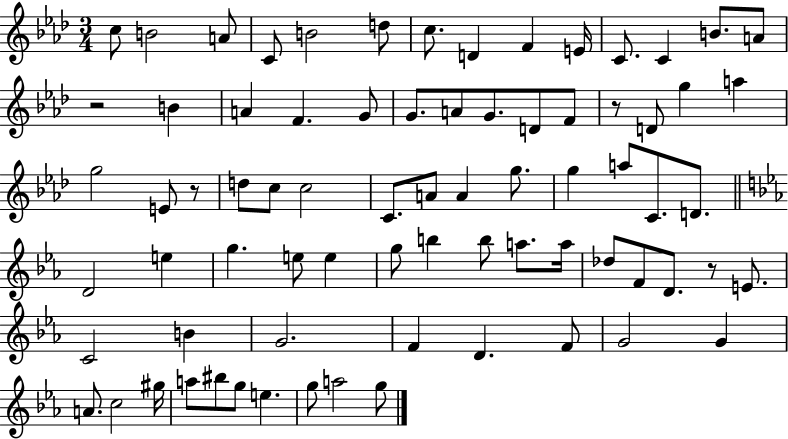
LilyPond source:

{
  \clef treble
  \numericTimeSignature
  \time 3/4
  \key aes \major
  c''8 b'2 a'8 | c'8 b'2 d''8 | c''8. d'4 f'4 e'16 | c'8. c'4 b'8. a'8 | \break r2 b'4 | a'4 f'4. g'8 | g'8. a'8 g'8. d'8 f'8 | r8 d'8 g''4 a''4 | \break g''2 e'8 r8 | d''8 c''8 c''2 | c'8. a'8 a'4 g''8. | g''4 a''8 c'8. d'8. | \break \bar "||" \break \key ees \major d'2 e''4 | g''4. e''8 e''4 | g''8 b''4 b''8 a''8. a''16 | des''8 f'8 d'8. r8 e'8. | \break c'2 b'4 | g'2. | f'4 d'4. f'8 | g'2 g'4 | \break a'8. c''2 gis''16 | a''8 bis''8 g''8 e''4. | g''8 a''2 g''8 | \bar "|."
}